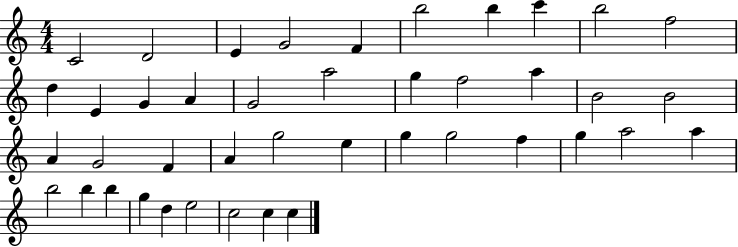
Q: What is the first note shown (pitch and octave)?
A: C4